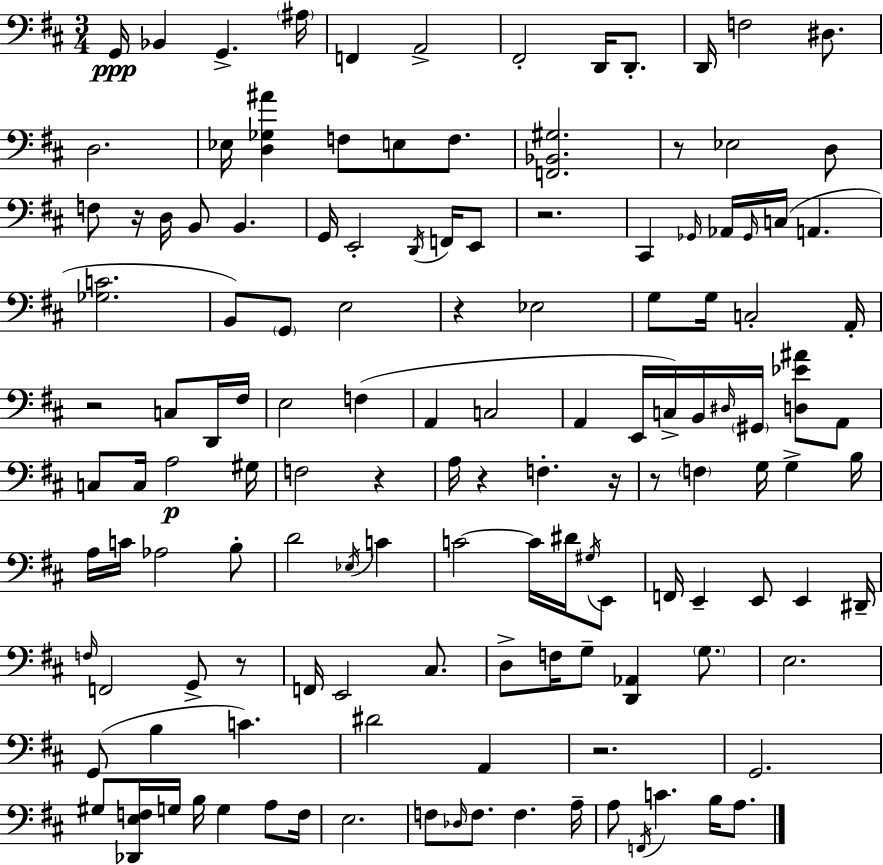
G2/s Bb2/q G2/q. A#3/s F2/q A2/h F#2/h D2/s D2/e. D2/s F3/h D#3/e. D3/h. Eb3/s [D3,Gb3,A#4]/q F3/e E3/e F3/e. [F2,Bb2,G#3]/h. R/e Eb3/h D3/e F3/e R/s D3/s B2/e B2/q. G2/s E2/h {D2/s} F2/s E2/e R/h. C#2/q {Gb2/s} Ab2/s {Gb2/s} C3/s A2/q. [Gb3,C4]/h. B2/e G2/e E3/h R/q Eb3/h G3/e G3/s C3/h A2/s R/h C3/e D2/s F#3/s E3/h F3/q A2/q C3/h A2/q E2/s C3/s B2/s {D#3/s} G#2/s [D3,Eb4,A#4]/e A2/e C3/e C3/s A3/h G#3/s F3/h R/q A3/s R/q F3/q. R/s R/e F3/q G3/s G3/q B3/s A3/s C4/s Ab3/h B3/e D4/h {Eb3/s} C4/q C4/h C4/s D#4/s {G#3/s} E2/e F2/s E2/q E2/e E2/q D#2/s {F3/s} F2/h G2/e R/e F2/s E2/h C#3/e. D3/e F3/s G3/e [D2,Ab2]/q G3/e. E3/h. G2/e B3/q C4/q. D#4/h A2/q R/h. G2/h. G#3/e [Db2,E3,F3]/s G3/s B3/s G3/q A3/e F3/s E3/h. F3/e {Db3/s} F3/e. F3/q. A3/s A3/e {F2/s} C4/q. B3/s A3/e.